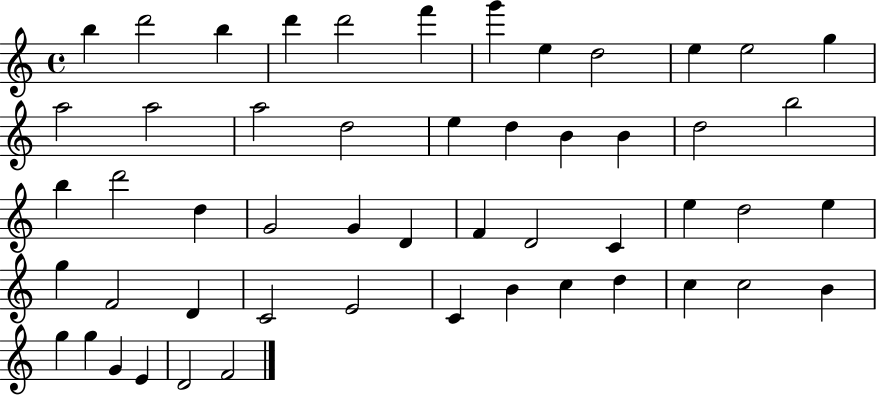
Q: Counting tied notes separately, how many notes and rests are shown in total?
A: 52